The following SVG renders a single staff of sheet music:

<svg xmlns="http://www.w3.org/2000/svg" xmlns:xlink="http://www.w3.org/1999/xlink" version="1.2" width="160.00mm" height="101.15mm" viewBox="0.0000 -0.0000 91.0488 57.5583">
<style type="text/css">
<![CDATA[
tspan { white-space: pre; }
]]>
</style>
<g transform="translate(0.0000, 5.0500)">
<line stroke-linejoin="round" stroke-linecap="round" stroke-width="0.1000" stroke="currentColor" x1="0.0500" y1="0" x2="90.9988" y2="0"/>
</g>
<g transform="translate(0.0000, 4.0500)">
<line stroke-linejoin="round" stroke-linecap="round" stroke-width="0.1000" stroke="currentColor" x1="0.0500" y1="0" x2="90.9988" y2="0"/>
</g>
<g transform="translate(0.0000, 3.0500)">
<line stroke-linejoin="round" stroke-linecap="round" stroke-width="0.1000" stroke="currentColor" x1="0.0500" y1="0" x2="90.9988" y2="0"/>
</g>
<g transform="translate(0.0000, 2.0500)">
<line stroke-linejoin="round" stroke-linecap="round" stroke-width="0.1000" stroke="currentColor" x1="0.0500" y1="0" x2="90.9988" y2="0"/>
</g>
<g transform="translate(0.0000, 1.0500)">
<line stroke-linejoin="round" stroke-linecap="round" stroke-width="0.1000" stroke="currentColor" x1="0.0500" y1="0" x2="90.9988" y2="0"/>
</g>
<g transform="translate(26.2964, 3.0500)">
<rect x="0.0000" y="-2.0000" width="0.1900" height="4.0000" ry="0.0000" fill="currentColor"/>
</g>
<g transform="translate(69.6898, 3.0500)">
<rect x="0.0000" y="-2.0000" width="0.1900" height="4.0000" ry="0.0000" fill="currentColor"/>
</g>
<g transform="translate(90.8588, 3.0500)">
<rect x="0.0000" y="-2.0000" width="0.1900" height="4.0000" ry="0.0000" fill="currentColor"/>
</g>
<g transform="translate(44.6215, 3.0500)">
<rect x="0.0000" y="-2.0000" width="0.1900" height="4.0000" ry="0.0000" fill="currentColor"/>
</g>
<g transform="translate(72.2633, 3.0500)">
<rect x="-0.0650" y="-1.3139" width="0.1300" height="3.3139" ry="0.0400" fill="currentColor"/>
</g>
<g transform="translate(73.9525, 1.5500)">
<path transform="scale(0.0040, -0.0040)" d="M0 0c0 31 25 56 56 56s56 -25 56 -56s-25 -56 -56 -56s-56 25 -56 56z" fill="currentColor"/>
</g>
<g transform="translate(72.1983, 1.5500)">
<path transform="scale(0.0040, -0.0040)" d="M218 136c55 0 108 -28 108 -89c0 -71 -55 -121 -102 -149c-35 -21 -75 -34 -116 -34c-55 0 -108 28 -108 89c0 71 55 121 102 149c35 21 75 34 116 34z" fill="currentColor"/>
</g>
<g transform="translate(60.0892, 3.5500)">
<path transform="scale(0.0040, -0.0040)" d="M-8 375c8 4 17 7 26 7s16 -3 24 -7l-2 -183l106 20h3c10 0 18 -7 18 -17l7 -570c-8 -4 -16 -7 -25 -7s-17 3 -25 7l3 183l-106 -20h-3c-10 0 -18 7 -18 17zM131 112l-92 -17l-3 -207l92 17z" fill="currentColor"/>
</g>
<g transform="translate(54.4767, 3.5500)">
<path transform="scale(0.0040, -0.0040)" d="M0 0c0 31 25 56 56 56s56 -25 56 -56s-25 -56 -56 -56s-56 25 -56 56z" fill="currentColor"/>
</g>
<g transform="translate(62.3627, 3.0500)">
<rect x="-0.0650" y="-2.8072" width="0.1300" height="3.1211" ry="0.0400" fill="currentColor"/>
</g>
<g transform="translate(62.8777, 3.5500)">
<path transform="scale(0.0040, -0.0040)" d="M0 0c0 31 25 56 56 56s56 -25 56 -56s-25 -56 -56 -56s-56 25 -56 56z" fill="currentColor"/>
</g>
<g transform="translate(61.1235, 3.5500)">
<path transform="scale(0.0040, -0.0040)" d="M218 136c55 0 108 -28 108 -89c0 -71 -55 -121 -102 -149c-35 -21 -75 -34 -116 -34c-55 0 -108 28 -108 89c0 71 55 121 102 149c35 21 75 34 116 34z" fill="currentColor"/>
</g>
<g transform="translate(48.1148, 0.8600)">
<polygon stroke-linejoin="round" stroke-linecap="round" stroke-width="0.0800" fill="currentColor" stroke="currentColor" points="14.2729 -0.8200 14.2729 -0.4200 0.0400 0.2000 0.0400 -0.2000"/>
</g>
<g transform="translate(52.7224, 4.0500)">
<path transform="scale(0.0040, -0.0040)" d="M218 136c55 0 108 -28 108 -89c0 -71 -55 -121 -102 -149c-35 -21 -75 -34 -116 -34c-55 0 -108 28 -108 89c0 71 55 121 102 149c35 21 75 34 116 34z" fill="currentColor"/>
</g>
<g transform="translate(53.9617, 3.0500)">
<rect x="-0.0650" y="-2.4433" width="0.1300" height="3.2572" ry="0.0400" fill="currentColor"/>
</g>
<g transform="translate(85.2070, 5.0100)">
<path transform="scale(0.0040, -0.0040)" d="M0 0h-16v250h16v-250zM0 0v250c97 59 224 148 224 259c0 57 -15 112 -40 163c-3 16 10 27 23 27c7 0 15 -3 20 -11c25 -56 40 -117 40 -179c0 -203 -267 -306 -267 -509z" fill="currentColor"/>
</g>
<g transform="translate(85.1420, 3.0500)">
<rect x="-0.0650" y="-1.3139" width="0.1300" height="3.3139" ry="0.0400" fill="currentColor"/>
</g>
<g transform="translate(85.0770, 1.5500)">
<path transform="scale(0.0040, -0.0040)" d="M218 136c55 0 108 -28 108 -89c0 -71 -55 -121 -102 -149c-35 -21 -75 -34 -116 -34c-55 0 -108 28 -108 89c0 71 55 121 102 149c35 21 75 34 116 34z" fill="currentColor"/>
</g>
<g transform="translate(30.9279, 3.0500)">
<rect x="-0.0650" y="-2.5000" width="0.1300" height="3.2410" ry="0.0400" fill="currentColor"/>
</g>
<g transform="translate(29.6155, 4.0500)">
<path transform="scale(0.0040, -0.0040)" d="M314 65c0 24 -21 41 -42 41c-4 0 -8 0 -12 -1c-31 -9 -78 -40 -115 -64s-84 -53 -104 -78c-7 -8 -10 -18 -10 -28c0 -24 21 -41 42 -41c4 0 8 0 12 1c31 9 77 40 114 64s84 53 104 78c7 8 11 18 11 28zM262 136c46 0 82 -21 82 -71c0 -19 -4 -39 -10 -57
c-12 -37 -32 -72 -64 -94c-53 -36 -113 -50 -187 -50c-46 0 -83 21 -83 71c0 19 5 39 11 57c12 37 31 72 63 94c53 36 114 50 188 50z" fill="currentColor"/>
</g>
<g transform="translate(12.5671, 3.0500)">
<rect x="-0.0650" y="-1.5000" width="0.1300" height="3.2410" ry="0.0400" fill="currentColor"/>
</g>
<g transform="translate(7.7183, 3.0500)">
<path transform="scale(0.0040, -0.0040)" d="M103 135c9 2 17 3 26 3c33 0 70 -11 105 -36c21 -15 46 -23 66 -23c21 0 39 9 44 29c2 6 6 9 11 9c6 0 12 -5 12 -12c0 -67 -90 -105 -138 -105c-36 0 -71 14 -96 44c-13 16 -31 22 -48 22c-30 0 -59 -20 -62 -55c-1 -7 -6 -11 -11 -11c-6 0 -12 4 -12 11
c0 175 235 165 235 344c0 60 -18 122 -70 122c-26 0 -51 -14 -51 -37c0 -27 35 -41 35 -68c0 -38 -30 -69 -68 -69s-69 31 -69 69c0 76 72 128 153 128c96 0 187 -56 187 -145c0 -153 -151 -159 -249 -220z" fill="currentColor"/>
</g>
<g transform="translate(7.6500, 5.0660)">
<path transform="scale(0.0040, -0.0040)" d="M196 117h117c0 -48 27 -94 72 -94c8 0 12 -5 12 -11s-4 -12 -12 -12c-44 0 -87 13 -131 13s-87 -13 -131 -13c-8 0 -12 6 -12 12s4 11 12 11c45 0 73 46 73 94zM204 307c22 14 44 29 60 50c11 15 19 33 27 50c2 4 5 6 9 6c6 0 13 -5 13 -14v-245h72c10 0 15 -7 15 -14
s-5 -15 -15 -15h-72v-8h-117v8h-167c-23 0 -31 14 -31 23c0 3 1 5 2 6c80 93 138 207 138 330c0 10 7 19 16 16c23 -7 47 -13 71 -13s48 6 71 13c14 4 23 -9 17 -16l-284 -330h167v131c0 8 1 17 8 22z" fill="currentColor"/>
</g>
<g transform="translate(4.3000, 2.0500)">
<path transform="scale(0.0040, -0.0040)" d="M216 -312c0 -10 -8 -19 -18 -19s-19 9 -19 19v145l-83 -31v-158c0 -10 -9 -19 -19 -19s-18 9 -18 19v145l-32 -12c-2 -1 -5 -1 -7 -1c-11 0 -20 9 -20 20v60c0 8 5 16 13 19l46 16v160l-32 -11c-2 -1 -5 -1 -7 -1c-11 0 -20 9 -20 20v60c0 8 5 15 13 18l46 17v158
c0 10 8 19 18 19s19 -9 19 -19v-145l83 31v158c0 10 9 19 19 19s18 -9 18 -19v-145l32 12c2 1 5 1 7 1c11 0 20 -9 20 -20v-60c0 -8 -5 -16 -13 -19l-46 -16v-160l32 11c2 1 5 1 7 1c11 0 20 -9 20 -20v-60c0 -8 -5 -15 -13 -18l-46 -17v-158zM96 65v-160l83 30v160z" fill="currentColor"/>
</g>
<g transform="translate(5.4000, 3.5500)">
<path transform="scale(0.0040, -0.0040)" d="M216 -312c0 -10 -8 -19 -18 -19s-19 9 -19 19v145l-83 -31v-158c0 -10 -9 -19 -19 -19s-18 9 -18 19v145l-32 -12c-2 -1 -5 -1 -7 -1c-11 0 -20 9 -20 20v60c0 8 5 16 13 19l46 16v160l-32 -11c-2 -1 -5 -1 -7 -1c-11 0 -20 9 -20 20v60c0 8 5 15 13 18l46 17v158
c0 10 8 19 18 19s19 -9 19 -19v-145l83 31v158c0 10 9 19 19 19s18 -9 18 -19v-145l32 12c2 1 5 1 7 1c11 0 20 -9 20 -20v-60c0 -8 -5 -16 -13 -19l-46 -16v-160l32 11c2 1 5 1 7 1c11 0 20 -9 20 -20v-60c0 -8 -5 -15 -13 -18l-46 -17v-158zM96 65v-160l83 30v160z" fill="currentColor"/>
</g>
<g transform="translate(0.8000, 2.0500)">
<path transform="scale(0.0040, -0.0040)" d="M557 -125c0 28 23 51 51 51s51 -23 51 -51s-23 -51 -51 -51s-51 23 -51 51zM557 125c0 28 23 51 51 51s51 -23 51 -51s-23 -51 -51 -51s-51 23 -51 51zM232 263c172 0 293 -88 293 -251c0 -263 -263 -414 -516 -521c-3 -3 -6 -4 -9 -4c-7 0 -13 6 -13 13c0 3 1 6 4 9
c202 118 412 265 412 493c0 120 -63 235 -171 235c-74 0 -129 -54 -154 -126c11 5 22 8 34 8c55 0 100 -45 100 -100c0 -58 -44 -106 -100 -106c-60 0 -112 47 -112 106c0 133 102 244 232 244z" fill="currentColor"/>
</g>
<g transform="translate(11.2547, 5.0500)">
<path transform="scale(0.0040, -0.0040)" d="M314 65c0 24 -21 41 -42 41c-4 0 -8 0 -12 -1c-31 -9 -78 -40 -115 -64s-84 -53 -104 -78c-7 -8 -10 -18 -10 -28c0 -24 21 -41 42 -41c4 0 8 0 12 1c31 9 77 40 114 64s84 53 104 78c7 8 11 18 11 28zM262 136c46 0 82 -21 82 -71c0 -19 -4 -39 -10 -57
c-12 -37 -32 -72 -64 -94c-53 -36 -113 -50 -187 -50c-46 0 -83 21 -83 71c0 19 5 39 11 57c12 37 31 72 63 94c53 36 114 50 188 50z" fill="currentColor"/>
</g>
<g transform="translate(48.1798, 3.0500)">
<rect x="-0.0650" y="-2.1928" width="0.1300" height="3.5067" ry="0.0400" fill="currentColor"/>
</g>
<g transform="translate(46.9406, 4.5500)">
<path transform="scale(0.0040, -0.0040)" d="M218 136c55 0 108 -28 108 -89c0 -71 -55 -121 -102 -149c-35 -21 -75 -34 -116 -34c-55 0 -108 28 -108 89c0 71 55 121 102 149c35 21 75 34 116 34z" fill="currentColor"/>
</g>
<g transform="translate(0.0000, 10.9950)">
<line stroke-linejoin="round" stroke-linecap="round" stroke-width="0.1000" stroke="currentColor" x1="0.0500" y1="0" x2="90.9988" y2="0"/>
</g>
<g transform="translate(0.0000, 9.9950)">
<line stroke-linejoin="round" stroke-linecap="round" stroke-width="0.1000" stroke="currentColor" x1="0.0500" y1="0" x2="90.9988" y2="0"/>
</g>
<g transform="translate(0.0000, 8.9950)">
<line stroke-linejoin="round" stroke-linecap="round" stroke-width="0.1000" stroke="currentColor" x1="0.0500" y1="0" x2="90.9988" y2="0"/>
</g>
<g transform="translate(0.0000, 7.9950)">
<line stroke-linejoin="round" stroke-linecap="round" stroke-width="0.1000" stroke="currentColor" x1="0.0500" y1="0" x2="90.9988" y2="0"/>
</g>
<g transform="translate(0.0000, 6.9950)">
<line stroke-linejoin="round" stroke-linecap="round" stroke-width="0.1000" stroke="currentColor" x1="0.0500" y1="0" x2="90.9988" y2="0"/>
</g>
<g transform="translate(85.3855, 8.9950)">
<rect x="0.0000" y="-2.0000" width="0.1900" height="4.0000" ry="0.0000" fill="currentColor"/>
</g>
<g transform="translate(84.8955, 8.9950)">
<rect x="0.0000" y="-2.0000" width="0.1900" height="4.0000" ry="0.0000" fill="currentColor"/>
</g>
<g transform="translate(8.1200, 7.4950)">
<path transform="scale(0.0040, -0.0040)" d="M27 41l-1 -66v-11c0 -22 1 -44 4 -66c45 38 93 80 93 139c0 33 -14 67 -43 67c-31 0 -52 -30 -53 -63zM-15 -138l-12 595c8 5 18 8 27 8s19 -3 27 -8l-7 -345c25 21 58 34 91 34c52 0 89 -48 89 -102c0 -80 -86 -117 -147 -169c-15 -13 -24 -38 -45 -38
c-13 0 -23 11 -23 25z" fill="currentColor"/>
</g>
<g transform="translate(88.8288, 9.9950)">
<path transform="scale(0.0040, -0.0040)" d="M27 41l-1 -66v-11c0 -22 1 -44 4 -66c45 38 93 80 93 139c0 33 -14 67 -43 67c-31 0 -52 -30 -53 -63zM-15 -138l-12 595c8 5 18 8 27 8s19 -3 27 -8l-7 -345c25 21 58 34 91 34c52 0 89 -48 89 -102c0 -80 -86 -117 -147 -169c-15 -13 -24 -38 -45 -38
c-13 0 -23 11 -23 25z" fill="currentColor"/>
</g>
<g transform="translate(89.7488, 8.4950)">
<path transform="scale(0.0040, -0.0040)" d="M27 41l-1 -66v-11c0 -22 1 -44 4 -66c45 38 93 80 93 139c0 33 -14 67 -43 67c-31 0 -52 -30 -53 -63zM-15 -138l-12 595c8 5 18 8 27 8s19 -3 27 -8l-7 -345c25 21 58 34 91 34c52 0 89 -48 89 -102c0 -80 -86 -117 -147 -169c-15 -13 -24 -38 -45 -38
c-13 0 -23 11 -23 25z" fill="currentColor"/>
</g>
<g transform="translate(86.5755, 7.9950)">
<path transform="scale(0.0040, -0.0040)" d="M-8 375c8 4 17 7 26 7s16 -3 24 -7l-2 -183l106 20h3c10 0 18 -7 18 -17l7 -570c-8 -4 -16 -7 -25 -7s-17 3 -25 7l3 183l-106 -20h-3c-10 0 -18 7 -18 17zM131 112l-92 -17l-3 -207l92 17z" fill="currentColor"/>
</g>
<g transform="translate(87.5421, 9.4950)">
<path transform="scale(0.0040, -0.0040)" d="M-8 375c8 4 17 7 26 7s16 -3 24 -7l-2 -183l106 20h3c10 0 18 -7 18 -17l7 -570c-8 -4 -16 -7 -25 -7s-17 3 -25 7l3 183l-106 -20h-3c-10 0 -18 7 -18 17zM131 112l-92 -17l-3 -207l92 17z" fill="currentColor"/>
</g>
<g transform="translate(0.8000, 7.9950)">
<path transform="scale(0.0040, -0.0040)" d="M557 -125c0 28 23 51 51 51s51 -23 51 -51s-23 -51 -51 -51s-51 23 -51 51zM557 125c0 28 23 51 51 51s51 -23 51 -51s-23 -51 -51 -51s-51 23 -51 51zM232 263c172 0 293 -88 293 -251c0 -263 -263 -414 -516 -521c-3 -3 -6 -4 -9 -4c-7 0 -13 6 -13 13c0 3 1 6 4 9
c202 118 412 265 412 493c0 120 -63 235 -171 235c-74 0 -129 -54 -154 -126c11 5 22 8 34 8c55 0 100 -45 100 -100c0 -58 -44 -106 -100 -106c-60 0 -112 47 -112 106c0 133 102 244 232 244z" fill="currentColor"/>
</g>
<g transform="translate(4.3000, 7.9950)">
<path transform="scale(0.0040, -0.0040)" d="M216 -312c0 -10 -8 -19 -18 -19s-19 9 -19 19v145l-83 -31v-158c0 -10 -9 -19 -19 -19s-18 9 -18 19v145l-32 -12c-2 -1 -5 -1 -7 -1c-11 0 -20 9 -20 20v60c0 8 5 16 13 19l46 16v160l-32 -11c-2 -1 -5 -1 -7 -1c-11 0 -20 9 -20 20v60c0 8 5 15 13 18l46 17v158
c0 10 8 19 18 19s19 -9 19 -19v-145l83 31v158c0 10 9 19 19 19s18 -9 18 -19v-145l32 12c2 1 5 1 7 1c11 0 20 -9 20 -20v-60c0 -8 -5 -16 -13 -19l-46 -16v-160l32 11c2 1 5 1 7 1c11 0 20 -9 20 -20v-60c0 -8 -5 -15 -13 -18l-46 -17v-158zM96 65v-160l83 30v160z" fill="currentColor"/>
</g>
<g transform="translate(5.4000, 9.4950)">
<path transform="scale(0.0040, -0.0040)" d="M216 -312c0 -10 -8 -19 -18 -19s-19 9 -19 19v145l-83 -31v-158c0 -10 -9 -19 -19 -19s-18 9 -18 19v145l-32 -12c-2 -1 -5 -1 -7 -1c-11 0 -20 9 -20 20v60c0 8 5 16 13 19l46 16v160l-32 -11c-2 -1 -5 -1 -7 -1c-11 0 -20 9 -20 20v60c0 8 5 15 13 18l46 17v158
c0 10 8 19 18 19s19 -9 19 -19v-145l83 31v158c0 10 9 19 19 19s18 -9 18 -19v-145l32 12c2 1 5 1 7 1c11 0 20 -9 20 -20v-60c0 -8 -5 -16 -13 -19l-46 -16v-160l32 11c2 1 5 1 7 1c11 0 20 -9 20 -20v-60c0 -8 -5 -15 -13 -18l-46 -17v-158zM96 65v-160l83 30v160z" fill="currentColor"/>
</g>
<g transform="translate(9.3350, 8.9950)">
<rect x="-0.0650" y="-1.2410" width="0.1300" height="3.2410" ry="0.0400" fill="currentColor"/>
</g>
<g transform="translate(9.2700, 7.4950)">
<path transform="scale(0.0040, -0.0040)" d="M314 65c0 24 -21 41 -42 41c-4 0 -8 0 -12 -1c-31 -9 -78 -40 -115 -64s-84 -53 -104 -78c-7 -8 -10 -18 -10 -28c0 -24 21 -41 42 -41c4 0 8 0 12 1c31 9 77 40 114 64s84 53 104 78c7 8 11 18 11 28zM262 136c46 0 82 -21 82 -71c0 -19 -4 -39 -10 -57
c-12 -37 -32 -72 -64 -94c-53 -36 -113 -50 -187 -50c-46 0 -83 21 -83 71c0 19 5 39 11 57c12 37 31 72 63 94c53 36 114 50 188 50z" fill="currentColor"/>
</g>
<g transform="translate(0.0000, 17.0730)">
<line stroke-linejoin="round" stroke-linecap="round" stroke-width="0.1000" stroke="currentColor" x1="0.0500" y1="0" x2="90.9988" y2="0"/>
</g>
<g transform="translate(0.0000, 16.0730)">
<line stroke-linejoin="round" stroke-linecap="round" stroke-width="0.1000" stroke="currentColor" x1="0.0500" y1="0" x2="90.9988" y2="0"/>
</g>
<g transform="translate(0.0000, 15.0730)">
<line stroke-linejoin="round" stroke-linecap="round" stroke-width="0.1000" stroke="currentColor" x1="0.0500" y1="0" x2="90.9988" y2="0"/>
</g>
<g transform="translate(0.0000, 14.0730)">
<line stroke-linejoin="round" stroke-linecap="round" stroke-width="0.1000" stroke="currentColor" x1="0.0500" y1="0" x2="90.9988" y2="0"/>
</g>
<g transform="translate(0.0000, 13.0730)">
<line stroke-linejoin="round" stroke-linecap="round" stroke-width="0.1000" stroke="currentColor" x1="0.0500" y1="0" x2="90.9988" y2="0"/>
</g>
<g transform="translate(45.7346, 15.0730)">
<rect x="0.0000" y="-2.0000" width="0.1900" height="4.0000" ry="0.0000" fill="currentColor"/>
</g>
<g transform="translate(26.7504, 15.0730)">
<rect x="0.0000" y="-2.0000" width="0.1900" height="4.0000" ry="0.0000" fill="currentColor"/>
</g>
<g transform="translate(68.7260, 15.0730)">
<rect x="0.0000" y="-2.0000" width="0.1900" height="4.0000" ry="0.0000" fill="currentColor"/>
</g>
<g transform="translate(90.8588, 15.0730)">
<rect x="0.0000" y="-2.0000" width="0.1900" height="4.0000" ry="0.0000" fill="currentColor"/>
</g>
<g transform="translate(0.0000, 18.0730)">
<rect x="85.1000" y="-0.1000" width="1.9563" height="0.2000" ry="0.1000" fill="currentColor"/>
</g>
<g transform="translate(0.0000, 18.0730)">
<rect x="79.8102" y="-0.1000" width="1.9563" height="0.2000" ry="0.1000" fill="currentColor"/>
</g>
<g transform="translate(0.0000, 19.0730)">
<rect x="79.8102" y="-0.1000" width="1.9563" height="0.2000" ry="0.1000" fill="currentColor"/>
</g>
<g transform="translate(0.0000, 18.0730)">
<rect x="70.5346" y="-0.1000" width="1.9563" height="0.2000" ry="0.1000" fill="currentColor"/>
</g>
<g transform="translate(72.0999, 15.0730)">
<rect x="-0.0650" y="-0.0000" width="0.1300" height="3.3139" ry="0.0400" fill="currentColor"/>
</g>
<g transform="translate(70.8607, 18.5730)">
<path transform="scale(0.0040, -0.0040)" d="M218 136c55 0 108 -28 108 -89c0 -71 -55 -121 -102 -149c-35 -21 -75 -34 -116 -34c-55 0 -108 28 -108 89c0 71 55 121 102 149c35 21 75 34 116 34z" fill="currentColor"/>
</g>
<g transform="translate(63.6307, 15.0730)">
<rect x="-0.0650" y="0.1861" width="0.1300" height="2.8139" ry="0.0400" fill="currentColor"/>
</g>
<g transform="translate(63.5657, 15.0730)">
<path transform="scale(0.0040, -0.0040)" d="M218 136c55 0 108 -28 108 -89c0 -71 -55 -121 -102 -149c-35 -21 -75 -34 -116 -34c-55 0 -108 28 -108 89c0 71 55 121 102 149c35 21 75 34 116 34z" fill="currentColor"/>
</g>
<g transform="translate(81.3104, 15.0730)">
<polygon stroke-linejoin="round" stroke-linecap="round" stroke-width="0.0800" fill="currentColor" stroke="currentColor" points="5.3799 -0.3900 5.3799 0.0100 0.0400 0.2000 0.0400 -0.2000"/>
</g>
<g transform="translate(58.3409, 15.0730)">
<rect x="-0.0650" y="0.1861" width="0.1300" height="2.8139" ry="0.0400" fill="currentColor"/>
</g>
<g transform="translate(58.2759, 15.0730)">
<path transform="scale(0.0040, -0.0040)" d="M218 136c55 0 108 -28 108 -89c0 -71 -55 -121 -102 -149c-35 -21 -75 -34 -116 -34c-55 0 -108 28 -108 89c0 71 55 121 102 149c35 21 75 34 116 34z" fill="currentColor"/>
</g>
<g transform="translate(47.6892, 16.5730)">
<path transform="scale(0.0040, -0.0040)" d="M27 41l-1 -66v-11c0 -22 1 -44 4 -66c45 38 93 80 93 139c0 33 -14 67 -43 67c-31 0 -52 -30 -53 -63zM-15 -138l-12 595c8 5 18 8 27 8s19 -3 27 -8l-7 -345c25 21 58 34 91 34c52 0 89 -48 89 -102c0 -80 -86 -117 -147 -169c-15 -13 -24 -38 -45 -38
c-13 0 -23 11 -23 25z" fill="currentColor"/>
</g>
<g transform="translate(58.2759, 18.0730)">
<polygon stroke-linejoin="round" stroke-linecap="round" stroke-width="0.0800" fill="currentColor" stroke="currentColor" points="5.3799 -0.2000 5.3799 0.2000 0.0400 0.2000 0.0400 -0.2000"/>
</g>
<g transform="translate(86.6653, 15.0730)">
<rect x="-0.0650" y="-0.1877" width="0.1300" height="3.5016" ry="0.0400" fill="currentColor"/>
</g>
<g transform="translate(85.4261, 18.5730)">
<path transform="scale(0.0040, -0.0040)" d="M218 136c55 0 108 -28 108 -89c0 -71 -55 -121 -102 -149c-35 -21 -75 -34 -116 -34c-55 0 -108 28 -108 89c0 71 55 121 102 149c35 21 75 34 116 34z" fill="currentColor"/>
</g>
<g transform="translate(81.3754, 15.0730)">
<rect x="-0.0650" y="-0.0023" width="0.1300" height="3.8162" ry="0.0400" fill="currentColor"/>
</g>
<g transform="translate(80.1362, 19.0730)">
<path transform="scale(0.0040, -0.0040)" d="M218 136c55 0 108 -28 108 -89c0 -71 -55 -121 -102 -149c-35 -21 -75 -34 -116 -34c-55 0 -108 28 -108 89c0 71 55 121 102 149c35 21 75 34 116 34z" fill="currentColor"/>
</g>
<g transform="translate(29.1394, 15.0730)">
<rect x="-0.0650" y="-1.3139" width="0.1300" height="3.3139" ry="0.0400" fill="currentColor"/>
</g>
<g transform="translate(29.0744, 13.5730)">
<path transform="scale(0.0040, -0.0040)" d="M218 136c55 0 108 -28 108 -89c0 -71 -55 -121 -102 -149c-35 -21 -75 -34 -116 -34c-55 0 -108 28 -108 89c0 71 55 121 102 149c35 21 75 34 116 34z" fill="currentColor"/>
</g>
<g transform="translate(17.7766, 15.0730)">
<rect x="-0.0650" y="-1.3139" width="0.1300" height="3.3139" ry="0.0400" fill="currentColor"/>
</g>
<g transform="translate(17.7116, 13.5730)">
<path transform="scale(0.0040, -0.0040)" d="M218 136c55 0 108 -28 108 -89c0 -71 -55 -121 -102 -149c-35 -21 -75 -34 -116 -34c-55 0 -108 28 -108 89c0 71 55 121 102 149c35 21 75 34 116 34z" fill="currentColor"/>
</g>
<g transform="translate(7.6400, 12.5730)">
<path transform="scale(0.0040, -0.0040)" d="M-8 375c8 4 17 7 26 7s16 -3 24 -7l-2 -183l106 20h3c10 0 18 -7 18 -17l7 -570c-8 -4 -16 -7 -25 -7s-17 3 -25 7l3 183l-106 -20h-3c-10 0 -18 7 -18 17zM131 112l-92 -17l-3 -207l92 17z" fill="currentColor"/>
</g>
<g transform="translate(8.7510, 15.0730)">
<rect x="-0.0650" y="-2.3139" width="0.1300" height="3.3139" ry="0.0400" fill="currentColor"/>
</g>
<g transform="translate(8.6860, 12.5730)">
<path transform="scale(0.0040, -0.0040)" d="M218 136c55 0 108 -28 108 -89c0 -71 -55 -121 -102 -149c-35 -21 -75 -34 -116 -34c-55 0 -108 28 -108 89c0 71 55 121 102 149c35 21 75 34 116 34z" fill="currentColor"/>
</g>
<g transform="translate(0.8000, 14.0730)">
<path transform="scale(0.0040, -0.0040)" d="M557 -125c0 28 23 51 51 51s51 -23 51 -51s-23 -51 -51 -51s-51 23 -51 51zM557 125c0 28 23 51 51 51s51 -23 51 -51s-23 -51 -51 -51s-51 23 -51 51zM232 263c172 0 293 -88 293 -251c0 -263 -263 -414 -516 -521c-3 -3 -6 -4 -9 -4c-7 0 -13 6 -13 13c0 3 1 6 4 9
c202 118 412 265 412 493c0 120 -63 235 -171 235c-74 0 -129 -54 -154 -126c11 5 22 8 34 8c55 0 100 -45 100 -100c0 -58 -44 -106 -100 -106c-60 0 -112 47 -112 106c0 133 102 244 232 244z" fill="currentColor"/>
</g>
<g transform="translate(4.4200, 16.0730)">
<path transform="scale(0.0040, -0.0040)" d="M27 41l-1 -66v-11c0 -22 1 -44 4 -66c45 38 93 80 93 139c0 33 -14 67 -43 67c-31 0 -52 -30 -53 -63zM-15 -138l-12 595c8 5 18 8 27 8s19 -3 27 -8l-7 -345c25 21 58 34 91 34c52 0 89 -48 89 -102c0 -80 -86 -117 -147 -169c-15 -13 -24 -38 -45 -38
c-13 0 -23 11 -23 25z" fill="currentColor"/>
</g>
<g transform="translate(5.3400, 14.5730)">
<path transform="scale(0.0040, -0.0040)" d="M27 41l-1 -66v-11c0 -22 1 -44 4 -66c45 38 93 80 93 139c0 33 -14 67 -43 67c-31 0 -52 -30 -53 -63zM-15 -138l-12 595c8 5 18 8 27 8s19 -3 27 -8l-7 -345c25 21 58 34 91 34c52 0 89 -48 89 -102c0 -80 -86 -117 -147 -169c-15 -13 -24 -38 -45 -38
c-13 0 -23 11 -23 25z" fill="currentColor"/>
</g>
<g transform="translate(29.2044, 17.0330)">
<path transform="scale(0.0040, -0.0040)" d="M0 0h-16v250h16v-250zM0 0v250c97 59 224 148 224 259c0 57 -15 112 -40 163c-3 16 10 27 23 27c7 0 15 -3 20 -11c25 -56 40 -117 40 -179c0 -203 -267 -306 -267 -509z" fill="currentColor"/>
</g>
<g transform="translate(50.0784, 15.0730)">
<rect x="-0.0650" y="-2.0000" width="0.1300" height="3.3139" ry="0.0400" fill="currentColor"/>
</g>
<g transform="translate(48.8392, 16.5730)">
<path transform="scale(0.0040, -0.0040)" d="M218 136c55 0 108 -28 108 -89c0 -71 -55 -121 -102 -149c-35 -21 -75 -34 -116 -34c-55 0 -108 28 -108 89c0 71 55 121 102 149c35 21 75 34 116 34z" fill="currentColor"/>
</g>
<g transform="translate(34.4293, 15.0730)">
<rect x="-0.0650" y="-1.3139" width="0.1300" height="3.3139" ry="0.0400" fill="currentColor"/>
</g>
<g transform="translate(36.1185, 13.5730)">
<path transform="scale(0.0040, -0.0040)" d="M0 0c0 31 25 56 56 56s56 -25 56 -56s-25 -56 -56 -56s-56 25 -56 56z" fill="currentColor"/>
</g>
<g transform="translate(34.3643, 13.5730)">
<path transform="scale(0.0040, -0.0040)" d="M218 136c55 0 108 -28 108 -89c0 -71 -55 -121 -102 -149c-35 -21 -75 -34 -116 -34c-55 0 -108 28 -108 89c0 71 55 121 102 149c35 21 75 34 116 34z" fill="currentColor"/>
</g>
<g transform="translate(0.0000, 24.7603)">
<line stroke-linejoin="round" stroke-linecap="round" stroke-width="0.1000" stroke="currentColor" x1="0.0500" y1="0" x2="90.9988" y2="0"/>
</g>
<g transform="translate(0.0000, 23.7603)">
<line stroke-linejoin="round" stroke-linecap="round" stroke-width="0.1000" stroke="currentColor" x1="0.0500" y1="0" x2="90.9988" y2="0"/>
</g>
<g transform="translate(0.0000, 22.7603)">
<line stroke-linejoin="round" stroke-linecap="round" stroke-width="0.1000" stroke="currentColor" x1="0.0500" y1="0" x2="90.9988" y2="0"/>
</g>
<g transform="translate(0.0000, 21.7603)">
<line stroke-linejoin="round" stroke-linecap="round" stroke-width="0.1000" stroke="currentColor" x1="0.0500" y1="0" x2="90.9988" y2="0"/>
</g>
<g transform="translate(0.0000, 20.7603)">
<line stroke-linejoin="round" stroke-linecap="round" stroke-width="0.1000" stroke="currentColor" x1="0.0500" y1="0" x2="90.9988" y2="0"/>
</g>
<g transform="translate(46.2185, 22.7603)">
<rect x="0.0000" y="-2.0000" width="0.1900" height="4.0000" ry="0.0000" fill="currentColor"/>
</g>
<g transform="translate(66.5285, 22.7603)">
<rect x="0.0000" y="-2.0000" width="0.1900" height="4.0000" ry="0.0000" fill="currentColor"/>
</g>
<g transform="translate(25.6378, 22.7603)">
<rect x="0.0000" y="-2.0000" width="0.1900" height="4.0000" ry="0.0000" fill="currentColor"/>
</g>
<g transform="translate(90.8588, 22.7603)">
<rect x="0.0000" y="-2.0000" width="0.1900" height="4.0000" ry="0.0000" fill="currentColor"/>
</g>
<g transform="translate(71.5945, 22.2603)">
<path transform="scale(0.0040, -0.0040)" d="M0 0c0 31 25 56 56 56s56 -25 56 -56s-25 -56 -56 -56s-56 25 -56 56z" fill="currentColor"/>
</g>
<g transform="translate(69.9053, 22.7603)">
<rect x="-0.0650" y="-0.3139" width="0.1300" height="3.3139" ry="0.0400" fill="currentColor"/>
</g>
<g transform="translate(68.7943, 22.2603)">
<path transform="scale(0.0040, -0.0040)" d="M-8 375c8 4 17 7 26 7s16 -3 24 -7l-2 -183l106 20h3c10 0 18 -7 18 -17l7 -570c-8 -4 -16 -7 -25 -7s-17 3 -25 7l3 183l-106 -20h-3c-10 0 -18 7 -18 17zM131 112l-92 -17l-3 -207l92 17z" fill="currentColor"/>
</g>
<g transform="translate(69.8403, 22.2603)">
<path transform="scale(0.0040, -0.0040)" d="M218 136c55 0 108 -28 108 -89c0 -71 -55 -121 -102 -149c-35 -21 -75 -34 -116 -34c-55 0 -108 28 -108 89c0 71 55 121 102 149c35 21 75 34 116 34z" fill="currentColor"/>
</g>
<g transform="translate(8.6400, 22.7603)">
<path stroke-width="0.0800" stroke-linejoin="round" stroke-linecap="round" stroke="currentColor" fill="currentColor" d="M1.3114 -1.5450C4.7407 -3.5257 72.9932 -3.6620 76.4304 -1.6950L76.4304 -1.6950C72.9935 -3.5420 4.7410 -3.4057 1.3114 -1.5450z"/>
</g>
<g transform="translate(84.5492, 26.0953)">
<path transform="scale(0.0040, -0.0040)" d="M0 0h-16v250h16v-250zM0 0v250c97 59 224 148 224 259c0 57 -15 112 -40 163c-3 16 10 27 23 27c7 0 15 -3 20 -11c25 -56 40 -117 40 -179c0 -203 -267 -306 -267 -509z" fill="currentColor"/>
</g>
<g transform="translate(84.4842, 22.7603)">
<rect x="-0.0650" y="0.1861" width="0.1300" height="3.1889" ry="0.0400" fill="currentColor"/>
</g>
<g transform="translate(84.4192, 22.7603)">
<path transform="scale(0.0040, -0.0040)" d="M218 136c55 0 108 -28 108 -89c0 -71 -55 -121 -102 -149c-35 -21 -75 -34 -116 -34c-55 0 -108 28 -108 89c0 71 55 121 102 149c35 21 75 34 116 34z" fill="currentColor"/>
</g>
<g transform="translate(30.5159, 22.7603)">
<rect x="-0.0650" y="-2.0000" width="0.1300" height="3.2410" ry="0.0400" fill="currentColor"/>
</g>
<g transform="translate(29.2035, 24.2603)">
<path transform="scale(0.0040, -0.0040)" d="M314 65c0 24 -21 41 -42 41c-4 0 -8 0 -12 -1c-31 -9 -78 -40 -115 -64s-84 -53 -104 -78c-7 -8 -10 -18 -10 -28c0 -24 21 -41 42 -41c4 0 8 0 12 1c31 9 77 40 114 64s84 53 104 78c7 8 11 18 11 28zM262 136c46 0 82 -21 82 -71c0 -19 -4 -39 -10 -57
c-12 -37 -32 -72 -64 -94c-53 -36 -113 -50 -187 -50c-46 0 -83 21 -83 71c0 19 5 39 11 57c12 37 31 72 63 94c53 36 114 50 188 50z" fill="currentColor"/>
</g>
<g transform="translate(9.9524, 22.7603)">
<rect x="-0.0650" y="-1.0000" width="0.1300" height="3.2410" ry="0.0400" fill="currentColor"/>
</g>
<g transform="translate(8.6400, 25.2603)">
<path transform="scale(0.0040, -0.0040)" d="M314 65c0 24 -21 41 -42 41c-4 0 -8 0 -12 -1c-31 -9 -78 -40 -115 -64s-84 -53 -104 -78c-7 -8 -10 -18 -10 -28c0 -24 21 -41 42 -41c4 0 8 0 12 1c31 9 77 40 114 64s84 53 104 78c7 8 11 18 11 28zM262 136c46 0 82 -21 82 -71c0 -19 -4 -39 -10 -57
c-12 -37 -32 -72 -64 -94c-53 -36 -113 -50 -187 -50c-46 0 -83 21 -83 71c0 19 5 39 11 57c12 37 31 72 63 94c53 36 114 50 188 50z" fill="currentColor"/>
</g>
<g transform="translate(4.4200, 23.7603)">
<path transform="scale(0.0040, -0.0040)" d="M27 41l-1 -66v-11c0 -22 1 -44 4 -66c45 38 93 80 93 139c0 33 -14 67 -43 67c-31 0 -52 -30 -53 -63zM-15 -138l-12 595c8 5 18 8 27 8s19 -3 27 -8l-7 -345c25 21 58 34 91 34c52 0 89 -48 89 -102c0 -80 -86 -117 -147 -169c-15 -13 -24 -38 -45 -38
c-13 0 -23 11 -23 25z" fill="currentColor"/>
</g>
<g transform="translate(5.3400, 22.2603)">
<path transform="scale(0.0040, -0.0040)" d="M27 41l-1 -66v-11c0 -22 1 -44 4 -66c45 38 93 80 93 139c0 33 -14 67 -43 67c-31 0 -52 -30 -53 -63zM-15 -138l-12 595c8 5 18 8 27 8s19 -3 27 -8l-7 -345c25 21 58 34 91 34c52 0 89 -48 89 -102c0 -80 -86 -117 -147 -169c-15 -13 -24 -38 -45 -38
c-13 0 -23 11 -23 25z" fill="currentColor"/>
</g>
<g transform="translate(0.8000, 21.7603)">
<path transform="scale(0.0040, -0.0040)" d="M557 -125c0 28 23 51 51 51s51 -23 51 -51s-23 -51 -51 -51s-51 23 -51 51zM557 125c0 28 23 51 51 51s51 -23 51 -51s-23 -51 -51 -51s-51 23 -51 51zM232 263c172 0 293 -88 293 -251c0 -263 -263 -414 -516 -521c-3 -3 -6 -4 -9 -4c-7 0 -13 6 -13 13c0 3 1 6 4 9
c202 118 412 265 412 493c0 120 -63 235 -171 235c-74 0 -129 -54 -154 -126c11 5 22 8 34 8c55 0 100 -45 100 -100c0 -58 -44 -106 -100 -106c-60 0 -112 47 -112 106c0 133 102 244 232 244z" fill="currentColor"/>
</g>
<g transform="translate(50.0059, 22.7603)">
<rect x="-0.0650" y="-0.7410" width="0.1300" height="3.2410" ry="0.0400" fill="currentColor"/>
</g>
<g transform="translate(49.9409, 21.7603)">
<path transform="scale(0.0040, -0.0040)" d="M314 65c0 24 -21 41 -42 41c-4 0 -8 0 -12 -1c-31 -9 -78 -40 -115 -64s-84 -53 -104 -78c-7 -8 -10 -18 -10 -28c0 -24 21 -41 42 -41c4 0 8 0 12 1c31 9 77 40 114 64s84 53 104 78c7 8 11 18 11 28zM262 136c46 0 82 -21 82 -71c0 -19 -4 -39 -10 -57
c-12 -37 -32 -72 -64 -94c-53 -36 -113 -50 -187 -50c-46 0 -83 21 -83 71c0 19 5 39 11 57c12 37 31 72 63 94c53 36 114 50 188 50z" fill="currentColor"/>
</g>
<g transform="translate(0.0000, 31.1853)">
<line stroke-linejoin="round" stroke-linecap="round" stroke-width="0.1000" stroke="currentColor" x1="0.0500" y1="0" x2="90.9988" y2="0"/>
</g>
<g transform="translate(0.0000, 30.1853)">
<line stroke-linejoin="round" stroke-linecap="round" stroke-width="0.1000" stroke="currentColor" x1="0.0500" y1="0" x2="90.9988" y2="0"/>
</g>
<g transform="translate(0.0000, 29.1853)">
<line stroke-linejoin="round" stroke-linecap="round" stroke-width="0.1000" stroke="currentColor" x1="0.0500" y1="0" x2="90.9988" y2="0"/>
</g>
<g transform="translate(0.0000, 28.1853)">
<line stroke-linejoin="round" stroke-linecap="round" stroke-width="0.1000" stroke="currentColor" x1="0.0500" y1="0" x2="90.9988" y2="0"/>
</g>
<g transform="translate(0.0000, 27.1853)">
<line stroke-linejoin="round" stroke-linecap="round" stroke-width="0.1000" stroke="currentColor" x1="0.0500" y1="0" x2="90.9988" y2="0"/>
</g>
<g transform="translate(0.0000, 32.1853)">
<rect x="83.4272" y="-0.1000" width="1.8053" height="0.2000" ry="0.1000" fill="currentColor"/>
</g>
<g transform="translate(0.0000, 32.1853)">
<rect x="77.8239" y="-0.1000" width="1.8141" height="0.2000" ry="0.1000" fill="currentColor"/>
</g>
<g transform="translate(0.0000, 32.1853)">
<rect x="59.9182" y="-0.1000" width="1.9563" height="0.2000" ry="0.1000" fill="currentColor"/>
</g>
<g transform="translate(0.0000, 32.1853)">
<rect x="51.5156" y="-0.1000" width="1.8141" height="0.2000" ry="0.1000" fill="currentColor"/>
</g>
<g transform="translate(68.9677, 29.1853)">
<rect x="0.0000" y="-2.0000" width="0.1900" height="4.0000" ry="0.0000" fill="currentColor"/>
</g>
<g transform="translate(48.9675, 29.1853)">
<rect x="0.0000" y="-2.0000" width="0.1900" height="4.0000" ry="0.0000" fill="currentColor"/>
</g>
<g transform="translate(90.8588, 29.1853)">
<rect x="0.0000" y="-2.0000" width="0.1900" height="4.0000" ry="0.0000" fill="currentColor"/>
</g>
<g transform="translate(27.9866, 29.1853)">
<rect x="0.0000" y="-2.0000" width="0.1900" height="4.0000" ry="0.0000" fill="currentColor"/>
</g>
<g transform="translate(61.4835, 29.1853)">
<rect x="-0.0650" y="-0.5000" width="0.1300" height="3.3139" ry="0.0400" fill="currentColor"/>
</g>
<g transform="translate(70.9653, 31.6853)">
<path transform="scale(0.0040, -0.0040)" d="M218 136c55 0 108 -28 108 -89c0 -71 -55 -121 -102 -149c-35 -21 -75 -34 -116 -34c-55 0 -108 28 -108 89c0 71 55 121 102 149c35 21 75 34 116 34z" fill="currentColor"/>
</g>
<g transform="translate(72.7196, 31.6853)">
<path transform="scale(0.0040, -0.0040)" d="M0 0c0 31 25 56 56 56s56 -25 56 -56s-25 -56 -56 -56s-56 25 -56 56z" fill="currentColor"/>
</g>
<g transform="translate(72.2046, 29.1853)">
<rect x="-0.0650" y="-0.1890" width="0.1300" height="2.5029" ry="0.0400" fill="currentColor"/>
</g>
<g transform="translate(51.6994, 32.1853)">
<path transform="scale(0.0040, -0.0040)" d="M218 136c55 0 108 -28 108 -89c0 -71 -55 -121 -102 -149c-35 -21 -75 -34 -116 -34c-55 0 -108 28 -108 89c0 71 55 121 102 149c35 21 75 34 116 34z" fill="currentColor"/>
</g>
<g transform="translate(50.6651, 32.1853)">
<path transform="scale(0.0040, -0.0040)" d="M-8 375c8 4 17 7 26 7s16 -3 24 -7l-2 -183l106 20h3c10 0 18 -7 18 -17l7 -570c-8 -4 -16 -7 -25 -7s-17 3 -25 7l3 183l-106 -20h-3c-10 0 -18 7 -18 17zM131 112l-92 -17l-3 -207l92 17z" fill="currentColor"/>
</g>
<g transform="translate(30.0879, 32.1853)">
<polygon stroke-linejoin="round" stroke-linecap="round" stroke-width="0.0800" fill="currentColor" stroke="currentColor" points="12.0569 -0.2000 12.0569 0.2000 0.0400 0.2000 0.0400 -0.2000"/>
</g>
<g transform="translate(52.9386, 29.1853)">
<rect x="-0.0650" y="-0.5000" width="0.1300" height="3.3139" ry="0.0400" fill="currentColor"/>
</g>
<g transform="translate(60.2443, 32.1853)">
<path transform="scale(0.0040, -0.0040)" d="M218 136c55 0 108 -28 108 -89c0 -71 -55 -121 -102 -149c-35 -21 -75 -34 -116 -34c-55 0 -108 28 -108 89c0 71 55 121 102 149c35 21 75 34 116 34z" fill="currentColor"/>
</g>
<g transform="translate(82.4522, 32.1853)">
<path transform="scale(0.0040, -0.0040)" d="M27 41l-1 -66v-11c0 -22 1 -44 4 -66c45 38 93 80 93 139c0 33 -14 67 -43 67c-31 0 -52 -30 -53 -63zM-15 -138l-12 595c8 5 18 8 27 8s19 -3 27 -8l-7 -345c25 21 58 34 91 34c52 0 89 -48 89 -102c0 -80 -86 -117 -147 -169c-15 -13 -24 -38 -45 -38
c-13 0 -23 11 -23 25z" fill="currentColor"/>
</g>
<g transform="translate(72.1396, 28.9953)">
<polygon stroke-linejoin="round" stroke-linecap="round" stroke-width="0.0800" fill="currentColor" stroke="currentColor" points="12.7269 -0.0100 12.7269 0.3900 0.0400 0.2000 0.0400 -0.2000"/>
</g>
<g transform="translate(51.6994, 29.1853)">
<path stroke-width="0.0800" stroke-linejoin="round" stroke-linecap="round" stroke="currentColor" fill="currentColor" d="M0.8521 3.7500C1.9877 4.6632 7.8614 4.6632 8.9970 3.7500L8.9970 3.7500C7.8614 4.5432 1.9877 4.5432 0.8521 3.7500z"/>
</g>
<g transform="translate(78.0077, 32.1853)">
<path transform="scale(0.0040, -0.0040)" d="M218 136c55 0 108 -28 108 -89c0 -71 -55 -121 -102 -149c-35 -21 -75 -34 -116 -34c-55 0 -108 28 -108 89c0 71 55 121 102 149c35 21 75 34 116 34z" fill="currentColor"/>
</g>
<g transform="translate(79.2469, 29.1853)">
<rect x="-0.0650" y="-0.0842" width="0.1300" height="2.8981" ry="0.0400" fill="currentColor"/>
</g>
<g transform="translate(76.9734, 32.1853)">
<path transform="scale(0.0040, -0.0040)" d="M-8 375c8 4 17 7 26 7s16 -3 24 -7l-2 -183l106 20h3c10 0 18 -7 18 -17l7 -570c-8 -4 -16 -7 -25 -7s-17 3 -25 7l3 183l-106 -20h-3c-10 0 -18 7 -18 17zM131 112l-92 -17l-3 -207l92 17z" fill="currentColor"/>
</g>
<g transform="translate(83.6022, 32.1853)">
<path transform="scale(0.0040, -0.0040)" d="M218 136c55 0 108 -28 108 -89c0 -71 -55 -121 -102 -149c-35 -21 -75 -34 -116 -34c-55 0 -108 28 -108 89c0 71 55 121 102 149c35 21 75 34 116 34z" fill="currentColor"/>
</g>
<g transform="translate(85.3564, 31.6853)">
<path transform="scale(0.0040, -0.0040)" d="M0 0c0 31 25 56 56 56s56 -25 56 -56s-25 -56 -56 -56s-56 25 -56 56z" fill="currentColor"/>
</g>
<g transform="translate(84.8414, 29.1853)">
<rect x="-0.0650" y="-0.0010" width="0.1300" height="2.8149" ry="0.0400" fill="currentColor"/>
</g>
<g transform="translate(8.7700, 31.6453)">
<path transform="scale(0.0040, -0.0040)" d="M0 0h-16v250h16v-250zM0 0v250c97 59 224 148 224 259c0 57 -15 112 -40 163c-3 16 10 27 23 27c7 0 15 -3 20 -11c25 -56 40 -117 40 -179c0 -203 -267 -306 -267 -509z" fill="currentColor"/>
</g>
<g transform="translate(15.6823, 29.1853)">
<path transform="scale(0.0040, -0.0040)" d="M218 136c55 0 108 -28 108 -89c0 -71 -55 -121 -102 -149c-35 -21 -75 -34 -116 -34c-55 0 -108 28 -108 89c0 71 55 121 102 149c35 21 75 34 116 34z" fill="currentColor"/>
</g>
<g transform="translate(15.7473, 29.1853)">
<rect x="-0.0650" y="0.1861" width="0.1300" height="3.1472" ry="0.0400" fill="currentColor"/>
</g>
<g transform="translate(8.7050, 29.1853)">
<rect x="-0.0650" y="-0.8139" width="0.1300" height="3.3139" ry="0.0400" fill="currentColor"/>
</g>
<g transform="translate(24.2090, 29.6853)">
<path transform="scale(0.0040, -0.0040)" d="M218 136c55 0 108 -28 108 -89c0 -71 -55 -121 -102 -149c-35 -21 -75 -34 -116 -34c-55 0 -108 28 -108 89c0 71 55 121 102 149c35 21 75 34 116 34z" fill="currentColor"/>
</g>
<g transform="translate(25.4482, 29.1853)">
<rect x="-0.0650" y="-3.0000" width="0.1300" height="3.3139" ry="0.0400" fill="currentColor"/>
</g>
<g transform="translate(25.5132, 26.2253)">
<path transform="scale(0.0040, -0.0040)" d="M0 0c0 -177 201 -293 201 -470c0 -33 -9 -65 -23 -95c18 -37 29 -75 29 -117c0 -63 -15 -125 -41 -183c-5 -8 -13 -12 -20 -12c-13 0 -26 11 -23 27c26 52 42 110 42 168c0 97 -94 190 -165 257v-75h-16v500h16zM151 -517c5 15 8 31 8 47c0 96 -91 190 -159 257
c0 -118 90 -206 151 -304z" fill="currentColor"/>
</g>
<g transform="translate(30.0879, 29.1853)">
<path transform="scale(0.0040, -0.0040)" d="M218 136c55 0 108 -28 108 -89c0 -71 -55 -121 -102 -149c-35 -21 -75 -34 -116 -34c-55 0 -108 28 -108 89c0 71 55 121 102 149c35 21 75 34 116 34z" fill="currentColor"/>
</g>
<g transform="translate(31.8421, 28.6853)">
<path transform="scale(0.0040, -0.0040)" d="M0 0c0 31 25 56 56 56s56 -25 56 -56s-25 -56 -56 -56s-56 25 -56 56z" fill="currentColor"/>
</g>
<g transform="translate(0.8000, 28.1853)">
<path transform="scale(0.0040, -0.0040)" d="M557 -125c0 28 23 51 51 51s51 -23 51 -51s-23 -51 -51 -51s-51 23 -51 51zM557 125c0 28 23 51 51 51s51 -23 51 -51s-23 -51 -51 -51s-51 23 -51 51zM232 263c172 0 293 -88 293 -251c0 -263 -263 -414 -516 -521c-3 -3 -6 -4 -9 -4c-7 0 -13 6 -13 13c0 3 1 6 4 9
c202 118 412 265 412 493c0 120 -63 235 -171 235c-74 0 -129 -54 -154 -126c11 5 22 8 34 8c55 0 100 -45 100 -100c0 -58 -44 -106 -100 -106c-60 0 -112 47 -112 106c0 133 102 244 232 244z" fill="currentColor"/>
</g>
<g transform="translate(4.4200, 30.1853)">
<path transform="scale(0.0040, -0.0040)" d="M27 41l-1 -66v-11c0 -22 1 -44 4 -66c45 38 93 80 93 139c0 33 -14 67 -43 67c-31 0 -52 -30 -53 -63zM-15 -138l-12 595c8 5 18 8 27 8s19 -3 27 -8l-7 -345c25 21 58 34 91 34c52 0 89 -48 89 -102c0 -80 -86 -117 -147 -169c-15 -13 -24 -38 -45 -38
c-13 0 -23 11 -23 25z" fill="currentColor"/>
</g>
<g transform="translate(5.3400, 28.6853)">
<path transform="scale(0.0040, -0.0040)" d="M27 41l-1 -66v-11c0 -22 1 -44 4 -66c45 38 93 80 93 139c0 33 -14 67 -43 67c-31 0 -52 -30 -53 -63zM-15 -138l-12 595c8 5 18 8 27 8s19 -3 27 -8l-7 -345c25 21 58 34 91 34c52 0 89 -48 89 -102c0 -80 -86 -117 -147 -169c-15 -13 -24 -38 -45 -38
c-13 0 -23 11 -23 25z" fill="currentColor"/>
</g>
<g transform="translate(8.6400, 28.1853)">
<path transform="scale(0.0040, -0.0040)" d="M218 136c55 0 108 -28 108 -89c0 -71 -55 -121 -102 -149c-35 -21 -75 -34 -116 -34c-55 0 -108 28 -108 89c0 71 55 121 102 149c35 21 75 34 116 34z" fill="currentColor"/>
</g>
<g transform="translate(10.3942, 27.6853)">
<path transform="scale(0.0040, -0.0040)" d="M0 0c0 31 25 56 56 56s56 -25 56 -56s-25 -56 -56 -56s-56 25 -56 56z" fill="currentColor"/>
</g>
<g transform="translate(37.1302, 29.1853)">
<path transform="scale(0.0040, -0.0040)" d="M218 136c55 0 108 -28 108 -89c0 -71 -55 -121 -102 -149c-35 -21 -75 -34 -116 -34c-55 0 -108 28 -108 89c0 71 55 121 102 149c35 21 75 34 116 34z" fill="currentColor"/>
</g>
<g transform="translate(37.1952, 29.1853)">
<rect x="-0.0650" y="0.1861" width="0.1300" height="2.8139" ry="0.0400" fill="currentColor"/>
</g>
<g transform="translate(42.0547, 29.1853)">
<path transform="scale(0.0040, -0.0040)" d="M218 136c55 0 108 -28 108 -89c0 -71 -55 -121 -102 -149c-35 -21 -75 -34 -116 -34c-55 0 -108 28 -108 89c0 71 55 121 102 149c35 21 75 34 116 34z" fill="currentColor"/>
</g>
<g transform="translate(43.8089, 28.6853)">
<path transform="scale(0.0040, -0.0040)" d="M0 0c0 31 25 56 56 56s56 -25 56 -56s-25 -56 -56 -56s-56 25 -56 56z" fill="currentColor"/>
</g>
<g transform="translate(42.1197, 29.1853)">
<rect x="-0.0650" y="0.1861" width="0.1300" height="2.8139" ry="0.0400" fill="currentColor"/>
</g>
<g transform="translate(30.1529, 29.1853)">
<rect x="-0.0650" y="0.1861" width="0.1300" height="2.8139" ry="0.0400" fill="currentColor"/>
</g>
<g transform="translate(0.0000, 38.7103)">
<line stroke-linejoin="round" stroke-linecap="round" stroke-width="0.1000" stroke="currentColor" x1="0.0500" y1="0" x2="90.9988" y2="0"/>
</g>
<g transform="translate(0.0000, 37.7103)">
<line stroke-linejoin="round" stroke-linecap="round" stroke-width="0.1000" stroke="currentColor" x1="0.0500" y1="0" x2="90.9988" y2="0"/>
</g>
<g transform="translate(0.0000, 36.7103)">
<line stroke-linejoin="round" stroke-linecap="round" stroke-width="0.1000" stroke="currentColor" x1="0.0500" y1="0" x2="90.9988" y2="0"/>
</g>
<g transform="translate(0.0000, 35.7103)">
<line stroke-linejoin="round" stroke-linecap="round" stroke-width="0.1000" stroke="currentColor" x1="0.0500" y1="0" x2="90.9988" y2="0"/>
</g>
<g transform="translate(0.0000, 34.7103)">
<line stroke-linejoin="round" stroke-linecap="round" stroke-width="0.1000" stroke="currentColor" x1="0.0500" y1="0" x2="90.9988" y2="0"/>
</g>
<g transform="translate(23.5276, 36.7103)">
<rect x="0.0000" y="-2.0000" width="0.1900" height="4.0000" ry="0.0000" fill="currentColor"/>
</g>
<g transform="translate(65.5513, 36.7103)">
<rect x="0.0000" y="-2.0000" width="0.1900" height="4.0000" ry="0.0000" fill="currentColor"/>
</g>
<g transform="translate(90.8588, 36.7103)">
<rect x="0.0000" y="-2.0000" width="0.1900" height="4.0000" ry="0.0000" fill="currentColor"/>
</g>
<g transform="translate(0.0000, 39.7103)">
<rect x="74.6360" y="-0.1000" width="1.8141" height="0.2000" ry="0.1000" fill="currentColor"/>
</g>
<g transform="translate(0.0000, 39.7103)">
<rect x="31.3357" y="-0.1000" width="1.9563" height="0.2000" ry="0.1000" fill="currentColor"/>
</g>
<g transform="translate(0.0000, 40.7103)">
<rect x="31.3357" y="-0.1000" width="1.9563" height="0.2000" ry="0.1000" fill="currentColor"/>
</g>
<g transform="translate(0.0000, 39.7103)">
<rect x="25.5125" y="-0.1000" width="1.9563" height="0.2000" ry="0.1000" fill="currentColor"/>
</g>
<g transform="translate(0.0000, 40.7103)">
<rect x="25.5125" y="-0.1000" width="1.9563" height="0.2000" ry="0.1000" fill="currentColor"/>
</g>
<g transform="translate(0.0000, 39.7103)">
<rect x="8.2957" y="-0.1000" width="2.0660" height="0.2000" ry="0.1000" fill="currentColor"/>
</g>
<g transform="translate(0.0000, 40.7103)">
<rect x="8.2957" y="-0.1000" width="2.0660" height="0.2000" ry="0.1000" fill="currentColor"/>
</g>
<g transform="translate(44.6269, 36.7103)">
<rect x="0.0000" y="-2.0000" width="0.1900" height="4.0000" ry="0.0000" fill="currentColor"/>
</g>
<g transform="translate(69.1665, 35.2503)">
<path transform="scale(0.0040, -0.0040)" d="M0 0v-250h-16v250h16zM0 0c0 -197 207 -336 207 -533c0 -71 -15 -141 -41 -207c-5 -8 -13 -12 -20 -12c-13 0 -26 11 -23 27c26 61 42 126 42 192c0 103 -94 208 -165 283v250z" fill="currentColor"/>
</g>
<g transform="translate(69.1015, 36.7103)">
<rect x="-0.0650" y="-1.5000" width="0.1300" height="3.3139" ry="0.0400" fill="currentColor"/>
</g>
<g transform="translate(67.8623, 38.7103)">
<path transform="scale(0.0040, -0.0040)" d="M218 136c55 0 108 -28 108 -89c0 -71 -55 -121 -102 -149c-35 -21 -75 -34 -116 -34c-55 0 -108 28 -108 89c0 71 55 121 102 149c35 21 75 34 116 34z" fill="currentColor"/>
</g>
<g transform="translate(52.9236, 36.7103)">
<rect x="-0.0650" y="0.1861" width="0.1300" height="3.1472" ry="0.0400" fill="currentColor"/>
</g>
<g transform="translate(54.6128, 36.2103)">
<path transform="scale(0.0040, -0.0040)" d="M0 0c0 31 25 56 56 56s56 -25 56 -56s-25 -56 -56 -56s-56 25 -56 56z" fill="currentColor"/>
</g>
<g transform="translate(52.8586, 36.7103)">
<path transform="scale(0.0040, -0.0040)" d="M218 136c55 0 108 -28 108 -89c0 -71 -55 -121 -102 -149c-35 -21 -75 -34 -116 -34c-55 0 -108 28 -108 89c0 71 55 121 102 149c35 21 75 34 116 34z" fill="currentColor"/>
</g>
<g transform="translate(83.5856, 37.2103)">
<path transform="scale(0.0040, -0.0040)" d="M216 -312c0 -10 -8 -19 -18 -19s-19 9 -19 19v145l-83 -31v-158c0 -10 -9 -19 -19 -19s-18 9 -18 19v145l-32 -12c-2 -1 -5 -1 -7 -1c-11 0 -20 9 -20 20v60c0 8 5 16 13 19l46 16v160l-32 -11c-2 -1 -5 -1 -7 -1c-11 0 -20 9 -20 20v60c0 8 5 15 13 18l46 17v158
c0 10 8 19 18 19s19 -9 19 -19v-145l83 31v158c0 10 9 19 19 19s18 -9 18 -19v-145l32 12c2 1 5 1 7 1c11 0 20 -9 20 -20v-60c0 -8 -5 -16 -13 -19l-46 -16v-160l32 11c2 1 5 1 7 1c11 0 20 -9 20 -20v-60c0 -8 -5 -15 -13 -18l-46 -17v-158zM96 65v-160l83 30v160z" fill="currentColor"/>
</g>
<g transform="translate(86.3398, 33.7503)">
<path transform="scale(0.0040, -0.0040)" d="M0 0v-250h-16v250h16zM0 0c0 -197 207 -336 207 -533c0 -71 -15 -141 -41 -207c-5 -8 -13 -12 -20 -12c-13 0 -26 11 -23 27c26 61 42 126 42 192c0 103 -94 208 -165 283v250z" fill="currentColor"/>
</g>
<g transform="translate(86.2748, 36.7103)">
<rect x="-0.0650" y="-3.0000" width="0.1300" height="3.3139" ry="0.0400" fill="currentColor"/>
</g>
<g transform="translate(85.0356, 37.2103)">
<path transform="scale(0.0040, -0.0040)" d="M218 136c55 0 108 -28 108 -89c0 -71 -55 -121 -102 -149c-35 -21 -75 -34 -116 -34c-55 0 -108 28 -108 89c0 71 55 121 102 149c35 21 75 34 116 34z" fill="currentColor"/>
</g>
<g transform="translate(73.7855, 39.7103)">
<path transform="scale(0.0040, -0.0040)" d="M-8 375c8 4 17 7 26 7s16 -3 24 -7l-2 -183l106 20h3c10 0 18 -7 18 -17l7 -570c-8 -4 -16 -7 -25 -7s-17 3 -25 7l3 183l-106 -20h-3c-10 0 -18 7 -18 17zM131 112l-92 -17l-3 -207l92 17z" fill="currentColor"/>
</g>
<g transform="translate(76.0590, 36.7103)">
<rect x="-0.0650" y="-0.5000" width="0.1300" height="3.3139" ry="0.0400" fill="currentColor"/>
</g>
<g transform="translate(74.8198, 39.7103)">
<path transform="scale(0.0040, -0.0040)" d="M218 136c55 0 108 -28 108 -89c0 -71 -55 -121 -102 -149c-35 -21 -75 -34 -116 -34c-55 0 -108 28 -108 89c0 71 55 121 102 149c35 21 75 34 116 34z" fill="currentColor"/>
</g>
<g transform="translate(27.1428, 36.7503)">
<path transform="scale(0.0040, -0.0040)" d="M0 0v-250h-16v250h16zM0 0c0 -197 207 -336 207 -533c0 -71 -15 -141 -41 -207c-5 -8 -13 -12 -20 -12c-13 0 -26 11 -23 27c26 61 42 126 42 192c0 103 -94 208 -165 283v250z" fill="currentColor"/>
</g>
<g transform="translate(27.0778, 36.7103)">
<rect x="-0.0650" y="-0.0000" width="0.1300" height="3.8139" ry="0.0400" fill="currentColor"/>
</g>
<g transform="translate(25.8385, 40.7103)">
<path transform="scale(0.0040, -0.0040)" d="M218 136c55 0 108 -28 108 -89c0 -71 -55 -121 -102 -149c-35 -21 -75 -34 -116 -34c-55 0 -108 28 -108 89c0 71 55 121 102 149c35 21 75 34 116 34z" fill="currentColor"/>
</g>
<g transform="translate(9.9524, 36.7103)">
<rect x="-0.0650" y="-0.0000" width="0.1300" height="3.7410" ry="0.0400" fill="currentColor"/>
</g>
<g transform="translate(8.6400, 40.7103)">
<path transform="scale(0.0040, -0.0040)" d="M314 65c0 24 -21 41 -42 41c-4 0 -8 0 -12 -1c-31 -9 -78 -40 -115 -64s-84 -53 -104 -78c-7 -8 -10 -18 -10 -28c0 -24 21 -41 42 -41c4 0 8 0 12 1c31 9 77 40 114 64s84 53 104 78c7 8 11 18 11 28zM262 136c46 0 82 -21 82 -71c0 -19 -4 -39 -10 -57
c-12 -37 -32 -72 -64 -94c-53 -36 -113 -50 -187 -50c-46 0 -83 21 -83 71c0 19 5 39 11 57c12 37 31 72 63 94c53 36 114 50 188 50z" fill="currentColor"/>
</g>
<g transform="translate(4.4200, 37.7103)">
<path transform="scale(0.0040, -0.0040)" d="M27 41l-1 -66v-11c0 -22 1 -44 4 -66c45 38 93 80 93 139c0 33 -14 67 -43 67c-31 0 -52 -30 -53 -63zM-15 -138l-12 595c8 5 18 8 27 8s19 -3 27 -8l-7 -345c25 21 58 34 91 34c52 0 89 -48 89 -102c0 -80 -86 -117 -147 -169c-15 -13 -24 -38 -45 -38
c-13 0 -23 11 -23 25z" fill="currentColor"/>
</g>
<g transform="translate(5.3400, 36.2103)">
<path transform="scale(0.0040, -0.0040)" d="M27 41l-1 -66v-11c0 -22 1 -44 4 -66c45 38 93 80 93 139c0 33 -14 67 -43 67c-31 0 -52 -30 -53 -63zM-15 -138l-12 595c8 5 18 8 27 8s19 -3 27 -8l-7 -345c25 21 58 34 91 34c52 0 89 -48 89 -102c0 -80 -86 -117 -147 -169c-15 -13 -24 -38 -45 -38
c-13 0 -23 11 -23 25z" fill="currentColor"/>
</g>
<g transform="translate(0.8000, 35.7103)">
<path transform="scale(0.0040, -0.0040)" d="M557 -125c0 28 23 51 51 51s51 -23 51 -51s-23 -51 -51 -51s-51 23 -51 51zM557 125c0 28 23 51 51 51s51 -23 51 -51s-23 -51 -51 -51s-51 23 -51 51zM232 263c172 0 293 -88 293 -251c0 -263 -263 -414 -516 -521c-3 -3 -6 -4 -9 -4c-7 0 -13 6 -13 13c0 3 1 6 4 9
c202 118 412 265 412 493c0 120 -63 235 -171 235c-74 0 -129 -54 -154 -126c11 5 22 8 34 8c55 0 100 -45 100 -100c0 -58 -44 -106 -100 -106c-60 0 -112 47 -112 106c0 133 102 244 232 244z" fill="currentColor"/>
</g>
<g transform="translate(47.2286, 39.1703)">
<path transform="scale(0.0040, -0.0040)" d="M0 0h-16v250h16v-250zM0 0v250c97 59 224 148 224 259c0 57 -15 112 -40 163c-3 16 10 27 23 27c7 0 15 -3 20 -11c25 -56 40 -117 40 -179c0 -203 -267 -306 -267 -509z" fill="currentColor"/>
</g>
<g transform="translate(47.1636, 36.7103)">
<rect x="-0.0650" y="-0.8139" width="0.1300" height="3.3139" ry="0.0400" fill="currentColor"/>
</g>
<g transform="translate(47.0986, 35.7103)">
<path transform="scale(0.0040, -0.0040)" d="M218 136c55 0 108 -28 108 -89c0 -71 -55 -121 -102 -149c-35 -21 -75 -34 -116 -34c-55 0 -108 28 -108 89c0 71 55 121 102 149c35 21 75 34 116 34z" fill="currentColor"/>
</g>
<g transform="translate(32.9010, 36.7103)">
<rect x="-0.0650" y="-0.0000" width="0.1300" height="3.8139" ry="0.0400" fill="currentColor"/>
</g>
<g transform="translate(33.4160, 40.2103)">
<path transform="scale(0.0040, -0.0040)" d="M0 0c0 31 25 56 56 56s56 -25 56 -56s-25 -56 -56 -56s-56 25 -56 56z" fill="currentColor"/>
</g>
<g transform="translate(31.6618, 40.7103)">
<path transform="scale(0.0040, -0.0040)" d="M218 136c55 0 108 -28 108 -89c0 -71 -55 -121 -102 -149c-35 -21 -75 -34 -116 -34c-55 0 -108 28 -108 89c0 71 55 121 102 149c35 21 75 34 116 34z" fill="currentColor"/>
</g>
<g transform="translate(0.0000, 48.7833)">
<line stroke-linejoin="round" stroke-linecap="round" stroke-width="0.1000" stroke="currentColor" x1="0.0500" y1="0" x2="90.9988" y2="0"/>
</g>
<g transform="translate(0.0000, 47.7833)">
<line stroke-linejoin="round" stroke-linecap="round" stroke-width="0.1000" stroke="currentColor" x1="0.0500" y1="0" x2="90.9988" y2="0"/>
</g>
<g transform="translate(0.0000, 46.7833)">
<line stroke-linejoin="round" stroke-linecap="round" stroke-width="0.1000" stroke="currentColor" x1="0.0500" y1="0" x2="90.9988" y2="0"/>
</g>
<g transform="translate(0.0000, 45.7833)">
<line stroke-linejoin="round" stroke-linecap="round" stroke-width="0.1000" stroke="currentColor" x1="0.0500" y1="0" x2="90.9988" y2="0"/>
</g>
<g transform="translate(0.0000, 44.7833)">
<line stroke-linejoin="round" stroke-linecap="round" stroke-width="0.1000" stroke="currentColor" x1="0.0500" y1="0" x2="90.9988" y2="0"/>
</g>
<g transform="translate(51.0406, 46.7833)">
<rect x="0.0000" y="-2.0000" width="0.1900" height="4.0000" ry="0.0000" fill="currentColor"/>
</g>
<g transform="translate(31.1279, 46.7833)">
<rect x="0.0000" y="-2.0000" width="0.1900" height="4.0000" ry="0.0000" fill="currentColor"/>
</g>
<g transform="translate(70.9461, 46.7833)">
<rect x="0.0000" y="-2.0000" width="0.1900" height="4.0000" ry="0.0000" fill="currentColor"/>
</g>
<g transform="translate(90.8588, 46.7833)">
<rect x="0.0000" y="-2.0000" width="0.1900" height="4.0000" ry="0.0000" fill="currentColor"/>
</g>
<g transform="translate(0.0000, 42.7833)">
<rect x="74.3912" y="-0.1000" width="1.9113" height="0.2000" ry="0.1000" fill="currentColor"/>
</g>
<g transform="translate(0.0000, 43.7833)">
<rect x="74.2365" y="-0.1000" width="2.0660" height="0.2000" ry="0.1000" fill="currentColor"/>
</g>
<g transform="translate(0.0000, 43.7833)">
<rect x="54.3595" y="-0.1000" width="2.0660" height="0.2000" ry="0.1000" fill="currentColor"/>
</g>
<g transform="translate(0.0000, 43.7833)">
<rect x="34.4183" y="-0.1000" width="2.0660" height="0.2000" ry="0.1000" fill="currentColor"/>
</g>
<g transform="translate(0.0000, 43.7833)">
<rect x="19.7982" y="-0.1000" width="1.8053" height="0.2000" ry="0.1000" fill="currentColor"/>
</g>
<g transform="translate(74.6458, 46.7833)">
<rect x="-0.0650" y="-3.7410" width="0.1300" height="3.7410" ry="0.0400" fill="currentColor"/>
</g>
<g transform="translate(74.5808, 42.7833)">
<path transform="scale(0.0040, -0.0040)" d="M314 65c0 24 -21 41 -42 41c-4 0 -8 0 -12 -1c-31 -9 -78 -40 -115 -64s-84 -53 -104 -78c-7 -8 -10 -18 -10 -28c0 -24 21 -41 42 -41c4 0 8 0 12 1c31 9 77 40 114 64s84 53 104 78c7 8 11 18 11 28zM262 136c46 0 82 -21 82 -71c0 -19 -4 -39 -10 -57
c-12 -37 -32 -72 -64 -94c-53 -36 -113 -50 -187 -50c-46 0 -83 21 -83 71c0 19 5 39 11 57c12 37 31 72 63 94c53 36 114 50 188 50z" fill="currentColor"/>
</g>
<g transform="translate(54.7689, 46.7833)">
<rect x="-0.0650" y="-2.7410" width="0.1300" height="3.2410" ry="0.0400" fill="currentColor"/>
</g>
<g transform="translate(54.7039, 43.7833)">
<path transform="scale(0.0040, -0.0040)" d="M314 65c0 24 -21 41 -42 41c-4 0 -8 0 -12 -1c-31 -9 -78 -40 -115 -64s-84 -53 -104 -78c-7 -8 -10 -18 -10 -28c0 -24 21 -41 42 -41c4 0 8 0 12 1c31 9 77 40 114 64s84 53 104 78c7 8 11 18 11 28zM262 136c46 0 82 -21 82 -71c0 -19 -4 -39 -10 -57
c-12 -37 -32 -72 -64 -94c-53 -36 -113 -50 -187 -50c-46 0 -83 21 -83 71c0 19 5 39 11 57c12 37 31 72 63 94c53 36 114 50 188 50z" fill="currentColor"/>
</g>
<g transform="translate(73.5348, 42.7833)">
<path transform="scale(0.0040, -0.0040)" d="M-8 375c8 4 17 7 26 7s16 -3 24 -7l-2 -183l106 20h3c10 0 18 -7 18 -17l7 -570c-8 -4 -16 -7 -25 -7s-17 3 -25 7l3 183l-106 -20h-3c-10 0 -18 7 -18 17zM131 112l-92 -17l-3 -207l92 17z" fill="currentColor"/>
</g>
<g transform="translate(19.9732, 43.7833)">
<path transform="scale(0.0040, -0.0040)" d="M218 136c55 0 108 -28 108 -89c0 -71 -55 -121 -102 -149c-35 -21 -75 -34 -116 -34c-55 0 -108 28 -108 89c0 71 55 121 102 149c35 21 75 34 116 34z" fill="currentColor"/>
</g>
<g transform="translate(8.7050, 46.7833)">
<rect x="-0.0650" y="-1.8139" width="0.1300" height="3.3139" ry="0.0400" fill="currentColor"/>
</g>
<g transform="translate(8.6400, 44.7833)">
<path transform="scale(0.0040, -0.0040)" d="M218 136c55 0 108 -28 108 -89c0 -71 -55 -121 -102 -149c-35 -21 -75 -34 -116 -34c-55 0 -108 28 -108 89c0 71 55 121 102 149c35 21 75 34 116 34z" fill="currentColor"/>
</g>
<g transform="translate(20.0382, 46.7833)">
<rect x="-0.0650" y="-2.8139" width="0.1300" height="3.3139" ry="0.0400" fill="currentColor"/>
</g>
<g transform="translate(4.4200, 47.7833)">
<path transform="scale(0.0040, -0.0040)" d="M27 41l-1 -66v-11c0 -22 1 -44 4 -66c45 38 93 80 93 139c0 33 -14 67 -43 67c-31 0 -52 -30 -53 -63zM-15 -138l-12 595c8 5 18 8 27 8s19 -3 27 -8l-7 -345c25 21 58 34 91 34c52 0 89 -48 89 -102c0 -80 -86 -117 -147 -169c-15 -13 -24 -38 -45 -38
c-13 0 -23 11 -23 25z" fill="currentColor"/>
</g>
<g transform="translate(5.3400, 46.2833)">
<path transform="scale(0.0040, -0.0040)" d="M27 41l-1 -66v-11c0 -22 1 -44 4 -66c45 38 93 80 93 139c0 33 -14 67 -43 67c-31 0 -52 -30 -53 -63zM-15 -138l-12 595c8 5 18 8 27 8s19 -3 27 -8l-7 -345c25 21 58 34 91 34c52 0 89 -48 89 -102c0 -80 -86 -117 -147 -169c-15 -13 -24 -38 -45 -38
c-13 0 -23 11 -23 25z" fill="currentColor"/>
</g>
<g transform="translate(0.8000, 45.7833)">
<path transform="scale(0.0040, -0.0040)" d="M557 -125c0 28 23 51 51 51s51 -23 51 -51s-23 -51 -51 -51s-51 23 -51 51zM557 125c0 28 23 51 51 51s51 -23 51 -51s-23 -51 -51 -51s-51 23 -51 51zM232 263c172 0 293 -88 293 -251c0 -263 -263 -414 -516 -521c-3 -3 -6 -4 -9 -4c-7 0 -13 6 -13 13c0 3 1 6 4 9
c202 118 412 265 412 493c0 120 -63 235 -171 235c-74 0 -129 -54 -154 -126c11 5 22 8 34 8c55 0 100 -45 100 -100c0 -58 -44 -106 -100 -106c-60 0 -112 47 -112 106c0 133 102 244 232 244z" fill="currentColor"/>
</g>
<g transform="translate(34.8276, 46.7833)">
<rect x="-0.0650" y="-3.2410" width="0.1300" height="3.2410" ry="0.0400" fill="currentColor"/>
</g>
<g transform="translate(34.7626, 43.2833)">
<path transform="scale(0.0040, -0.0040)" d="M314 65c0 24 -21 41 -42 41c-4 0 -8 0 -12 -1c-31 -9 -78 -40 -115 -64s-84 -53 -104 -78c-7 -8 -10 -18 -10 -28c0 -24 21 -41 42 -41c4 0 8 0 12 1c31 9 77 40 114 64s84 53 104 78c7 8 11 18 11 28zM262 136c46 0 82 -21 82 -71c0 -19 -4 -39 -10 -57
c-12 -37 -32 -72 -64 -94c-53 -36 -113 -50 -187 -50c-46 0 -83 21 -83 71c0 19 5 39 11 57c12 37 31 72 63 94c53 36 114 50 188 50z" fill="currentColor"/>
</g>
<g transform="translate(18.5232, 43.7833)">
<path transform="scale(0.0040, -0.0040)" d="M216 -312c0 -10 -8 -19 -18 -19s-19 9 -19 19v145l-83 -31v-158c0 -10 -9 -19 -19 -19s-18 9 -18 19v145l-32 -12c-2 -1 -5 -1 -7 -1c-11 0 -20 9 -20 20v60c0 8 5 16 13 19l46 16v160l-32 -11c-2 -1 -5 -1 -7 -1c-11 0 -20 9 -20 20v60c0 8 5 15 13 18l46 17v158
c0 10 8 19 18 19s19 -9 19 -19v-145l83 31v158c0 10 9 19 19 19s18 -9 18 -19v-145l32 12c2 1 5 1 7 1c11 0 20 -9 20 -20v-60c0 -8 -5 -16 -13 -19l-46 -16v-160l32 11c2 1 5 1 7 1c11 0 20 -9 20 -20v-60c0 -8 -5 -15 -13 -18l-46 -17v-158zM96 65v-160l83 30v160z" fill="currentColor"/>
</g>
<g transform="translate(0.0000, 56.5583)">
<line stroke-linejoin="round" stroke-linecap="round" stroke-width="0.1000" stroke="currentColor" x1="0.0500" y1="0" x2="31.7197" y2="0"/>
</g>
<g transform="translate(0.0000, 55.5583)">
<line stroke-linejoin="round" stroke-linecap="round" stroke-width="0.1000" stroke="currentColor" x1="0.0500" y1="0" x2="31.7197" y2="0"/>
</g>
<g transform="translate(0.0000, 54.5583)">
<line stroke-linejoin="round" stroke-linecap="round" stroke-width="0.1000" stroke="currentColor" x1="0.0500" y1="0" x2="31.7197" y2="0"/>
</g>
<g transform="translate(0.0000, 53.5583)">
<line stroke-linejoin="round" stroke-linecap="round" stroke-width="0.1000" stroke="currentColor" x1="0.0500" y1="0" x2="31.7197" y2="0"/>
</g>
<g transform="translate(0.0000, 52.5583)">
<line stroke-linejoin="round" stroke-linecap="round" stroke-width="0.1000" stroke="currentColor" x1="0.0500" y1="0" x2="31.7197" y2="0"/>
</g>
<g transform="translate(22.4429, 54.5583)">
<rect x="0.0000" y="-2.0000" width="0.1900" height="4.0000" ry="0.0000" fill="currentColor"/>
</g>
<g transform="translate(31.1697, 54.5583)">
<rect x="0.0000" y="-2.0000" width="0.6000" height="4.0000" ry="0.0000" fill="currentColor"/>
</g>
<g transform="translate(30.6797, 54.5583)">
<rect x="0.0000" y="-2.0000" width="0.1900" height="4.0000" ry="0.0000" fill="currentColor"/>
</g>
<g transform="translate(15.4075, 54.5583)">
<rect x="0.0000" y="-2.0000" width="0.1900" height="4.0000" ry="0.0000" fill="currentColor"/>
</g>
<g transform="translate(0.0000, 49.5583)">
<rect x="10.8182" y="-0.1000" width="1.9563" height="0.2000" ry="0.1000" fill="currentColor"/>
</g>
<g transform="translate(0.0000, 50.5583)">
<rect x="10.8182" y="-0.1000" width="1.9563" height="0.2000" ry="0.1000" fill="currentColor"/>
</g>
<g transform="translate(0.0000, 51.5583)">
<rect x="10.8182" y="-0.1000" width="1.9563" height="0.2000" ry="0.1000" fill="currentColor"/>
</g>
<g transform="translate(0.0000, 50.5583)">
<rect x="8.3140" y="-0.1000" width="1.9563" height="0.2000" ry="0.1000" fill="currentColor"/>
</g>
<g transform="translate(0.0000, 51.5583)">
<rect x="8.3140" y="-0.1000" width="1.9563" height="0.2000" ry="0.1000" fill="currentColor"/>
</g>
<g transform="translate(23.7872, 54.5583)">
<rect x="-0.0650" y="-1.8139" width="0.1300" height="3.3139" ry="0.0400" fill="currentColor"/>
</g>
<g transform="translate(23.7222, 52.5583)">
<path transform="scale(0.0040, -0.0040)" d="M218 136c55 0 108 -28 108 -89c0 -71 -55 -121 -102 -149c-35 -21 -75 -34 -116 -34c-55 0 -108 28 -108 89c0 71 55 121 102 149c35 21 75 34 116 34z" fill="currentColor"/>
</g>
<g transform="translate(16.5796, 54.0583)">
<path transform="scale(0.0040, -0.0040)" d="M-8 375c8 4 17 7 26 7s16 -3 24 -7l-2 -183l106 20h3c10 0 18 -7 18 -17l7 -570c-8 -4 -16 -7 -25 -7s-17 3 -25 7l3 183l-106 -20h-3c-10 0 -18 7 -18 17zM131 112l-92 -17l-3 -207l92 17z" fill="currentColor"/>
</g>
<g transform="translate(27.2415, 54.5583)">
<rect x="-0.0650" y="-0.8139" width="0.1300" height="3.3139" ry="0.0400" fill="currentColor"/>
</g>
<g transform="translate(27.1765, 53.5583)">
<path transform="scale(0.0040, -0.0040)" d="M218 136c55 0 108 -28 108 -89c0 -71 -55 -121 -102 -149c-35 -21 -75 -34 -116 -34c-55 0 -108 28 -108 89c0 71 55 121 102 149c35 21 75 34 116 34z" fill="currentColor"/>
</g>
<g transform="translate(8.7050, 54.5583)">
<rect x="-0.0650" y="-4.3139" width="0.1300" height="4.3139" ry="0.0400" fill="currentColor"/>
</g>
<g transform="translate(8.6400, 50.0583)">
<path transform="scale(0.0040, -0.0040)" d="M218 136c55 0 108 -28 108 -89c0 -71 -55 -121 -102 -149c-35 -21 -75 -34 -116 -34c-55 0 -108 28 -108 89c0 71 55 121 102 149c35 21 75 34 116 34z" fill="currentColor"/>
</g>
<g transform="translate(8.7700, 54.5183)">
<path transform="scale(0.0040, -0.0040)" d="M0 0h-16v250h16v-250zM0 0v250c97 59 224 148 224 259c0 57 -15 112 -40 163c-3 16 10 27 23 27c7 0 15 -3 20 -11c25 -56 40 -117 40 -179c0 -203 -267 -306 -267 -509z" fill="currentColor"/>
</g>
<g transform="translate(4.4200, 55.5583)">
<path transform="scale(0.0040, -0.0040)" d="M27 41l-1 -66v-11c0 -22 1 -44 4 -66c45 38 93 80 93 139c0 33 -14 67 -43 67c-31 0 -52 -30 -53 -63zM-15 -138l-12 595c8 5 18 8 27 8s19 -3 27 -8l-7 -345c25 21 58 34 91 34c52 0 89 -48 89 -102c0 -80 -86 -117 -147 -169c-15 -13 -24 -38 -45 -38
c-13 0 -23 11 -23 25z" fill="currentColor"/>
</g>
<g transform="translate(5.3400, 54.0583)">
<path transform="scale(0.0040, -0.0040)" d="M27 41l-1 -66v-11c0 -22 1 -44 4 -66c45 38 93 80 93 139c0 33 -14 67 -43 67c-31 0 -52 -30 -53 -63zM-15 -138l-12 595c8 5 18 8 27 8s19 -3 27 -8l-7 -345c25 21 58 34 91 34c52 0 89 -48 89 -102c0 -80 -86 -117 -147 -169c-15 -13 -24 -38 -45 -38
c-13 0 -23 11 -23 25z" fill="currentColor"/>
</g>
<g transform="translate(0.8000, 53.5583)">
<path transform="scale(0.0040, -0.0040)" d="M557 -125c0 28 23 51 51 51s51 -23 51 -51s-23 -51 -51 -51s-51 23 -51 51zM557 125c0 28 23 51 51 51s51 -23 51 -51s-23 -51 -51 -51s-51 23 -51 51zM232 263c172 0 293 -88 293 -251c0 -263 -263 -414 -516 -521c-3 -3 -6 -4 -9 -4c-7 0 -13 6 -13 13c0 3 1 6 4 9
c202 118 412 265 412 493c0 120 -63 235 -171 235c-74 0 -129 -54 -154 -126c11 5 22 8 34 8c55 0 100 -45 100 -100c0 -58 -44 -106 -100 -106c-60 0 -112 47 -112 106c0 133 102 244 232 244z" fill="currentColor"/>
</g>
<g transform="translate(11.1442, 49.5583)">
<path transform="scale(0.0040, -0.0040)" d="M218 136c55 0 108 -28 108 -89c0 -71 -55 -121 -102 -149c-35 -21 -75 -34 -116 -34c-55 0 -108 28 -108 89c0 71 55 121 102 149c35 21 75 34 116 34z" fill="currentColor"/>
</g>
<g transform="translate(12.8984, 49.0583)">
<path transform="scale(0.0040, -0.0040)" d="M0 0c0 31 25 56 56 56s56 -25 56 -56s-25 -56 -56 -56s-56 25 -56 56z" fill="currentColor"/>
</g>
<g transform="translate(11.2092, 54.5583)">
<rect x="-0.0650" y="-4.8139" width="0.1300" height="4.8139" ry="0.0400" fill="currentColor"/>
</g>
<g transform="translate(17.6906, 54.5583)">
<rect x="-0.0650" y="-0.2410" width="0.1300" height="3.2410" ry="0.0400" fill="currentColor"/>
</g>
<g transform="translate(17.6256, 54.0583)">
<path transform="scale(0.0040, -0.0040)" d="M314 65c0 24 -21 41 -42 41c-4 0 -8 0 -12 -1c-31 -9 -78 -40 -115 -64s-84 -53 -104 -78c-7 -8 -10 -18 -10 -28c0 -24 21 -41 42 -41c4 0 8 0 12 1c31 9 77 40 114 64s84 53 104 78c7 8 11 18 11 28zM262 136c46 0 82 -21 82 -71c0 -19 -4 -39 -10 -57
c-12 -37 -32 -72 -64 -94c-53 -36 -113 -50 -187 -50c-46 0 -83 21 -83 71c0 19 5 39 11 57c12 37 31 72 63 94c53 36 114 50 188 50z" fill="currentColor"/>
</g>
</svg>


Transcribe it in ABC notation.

X:1
T:
M:2/4
L:1/8
K:D clef=bass
G,,4 | B,,4 | A,, B,,3/2 =C,3/2 | G,3 G, |
_G,4 ||
K:Gm clef=bass
=B,2 G,2 | G, G,3 | _A,,2 D, D, | D,,2 C,, D,, |
(F,,4 | A,,4 | F,4 | =E,3 D,) |
F,3/2 D,2 C,/2 | D,3/2 D, D,3/2 | =E,,2- =E,,2 | F,,3/2 =E,, _E,,3/2 |
C,,4 | C,, C,,3 | F, D,3 | G,, =E,,2 ^C, |
A,2 ^C2 | D4 | C4 | =E4 |
F G3 | =E,4 | A,2 F,2 |]